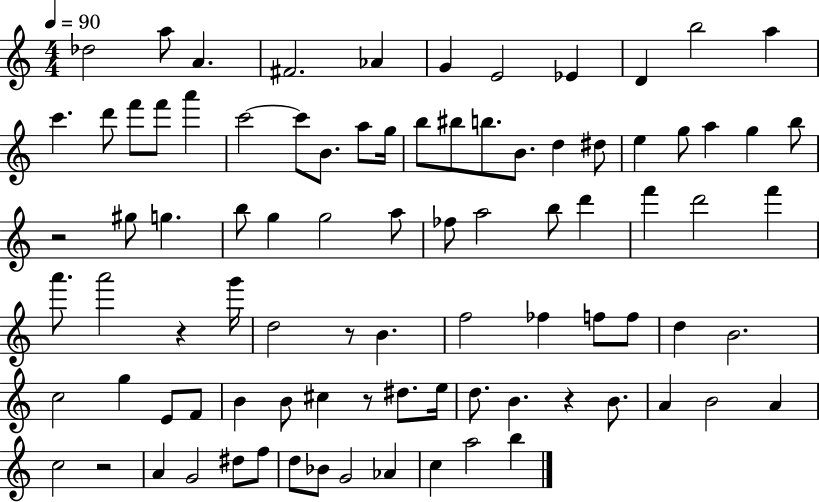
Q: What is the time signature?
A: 4/4